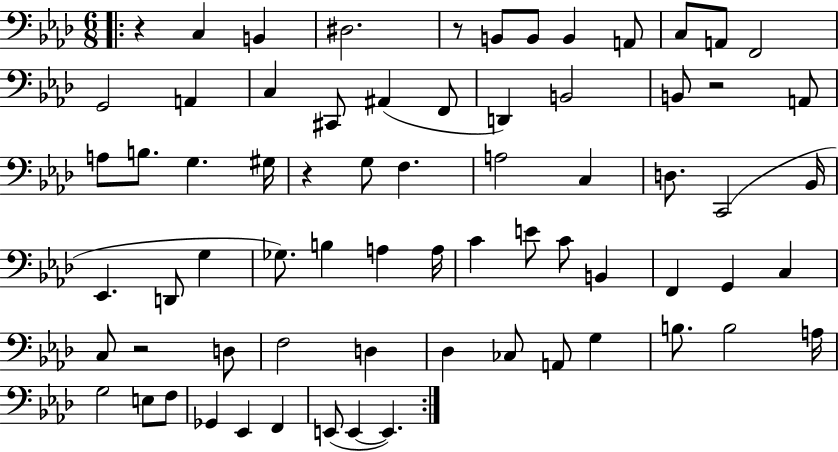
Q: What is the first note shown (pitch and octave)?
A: C3